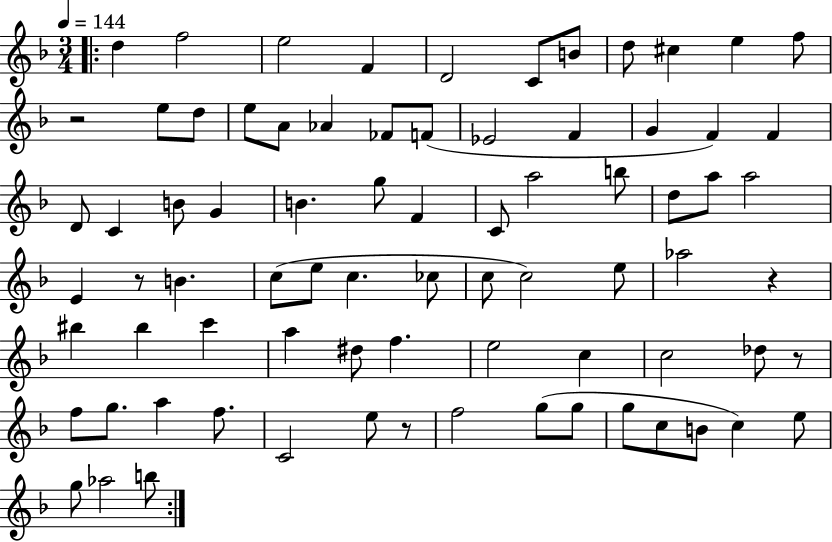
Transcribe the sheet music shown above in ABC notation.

X:1
T:
M:3/4
L:1/8
Q:1/4=144
K:F
|: d2 f4 | e4 F2 | D4 C =B | d ^c2 e2 f |
z4 e d | e A _A2 _F (=F | _E4 F2 | G2 F2) F2 |
D C2 =B G2 | =B3 g F2 | C a4 =b | d a a4 |
E2 z =B3 | (c e c3 _c | c c4) e | _a4 z2 |
^b2 ^b2 c'2 | a2 ^d f3 | e4 c2 | c4 _d z |
f g3/2 a2 f3/2 | C4 e z | f4 (g g | g c =B c2) e |
g _a4 =b :|